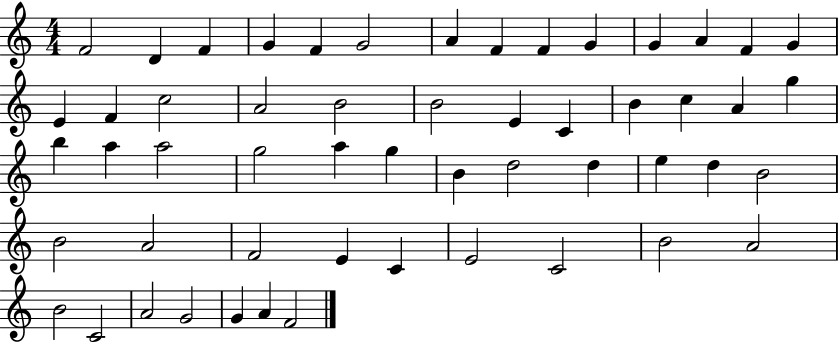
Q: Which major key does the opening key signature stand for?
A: C major